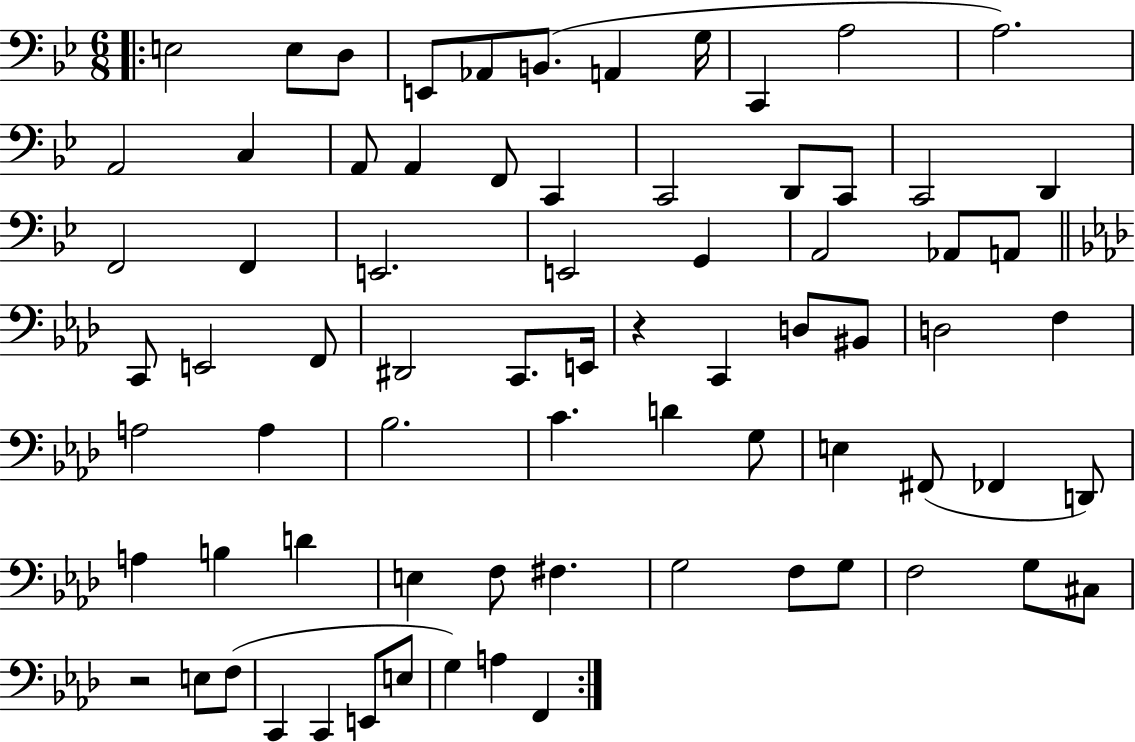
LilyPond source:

{
  \clef bass
  \numericTimeSignature
  \time 6/8
  \key bes \major
  \repeat volta 2 { \bar ".|:" e2 e8 d8 | e,8 aes,8 b,8.( a,4 g16 | c,4 a2 | a2.) | \break a,2 c4 | a,8 a,4 f,8 c,4 | c,2 d,8 c,8 | c,2 d,4 | \break f,2 f,4 | e,2. | e,2 g,4 | a,2 aes,8 a,8 | \break \bar "||" \break \key f \minor c,8 e,2 f,8 | dis,2 c,8. e,16 | r4 c,4 d8 bis,8 | d2 f4 | \break a2 a4 | bes2. | c'4. d'4 g8 | e4 fis,8( fes,4 d,8) | \break a4 b4 d'4 | e4 f8 fis4. | g2 f8 g8 | f2 g8 cis8 | \break r2 e8 f8( | c,4 c,4 e,8 e8 | g4) a4 f,4 | }
}